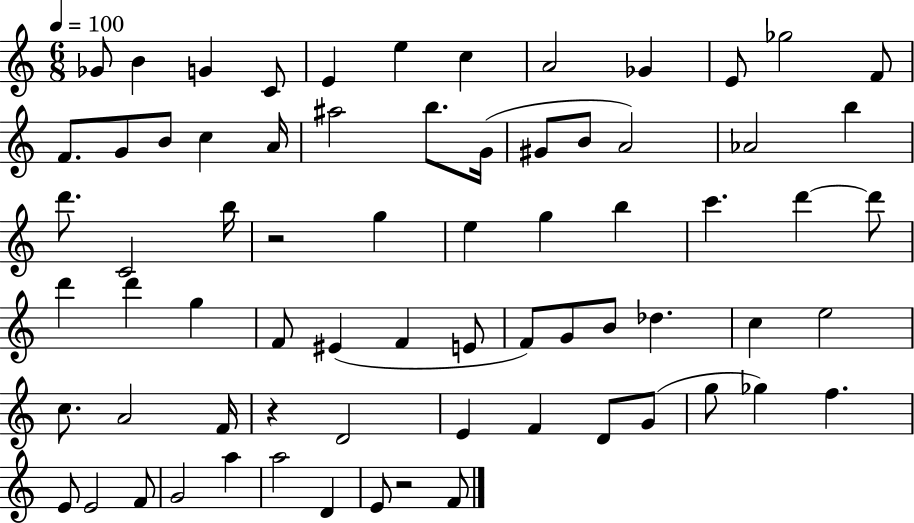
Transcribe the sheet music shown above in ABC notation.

X:1
T:
M:6/8
L:1/8
Q:1/4=100
K:C
_G B2 =G2 C | E2 e2 c2 | A4 _G2 | E _g4 F |
F3/2 G B c2 A/2 | ^a4 b3/2 (G/2 | ^G B A4) | _A4 b2 |
d'3/2 C4 b/2 | z4 g2 | e2 g2 b2 | c'3 d'2- d' |
d'2 d'2 g2 | F (^E2 F2 =E | F) G B _d3 | c2 e4 |
c3/2 A4 F/2 | z2 D4 | E2 F2 D (G | g _g2) f3 |
E E4 F | G4 a2 | a4 D2 | E z4 F |]